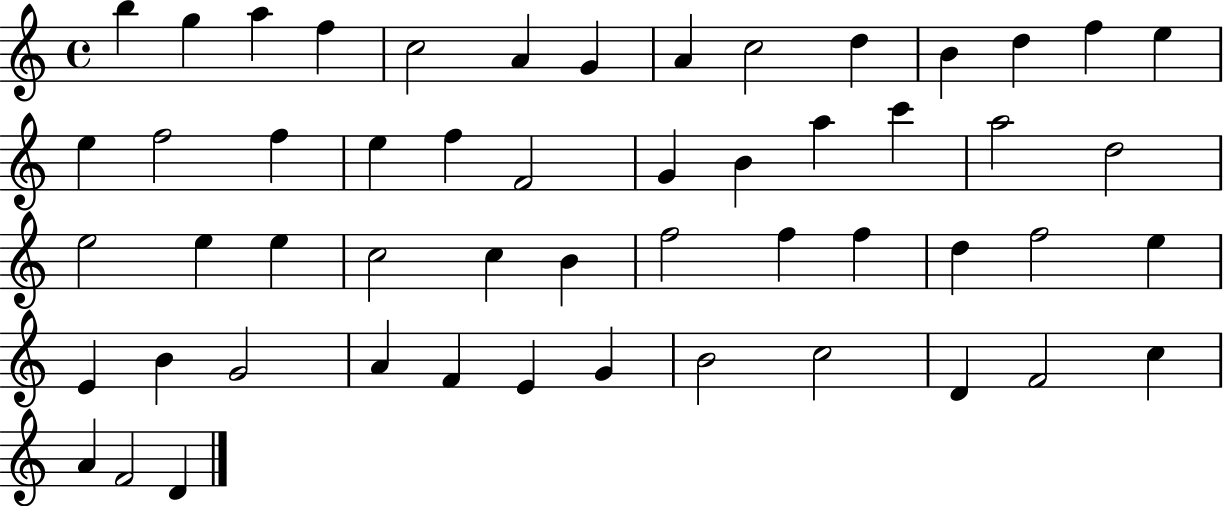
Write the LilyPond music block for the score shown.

{
  \clef treble
  \time 4/4
  \defaultTimeSignature
  \key c \major
  b''4 g''4 a''4 f''4 | c''2 a'4 g'4 | a'4 c''2 d''4 | b'4 d''4 f''4 e''4 | \break e''4 f''2 f''4 | e''4 f''4 f'2 | g'4 b'4 a''4 c'''4 | a''2 d''2 | \break e''2 e''4 e''4 | c''2 c''4 b'4 | f''2 f''4 f''4 | d''4 f''2 e''4 | \break e'4 b'4 g'2 | a'4 f'4 e'4 g'4 | b'2 c''2 | d'4 f'2 c''4 | \break a'4 f'2 d'4 | \bar "|."
}